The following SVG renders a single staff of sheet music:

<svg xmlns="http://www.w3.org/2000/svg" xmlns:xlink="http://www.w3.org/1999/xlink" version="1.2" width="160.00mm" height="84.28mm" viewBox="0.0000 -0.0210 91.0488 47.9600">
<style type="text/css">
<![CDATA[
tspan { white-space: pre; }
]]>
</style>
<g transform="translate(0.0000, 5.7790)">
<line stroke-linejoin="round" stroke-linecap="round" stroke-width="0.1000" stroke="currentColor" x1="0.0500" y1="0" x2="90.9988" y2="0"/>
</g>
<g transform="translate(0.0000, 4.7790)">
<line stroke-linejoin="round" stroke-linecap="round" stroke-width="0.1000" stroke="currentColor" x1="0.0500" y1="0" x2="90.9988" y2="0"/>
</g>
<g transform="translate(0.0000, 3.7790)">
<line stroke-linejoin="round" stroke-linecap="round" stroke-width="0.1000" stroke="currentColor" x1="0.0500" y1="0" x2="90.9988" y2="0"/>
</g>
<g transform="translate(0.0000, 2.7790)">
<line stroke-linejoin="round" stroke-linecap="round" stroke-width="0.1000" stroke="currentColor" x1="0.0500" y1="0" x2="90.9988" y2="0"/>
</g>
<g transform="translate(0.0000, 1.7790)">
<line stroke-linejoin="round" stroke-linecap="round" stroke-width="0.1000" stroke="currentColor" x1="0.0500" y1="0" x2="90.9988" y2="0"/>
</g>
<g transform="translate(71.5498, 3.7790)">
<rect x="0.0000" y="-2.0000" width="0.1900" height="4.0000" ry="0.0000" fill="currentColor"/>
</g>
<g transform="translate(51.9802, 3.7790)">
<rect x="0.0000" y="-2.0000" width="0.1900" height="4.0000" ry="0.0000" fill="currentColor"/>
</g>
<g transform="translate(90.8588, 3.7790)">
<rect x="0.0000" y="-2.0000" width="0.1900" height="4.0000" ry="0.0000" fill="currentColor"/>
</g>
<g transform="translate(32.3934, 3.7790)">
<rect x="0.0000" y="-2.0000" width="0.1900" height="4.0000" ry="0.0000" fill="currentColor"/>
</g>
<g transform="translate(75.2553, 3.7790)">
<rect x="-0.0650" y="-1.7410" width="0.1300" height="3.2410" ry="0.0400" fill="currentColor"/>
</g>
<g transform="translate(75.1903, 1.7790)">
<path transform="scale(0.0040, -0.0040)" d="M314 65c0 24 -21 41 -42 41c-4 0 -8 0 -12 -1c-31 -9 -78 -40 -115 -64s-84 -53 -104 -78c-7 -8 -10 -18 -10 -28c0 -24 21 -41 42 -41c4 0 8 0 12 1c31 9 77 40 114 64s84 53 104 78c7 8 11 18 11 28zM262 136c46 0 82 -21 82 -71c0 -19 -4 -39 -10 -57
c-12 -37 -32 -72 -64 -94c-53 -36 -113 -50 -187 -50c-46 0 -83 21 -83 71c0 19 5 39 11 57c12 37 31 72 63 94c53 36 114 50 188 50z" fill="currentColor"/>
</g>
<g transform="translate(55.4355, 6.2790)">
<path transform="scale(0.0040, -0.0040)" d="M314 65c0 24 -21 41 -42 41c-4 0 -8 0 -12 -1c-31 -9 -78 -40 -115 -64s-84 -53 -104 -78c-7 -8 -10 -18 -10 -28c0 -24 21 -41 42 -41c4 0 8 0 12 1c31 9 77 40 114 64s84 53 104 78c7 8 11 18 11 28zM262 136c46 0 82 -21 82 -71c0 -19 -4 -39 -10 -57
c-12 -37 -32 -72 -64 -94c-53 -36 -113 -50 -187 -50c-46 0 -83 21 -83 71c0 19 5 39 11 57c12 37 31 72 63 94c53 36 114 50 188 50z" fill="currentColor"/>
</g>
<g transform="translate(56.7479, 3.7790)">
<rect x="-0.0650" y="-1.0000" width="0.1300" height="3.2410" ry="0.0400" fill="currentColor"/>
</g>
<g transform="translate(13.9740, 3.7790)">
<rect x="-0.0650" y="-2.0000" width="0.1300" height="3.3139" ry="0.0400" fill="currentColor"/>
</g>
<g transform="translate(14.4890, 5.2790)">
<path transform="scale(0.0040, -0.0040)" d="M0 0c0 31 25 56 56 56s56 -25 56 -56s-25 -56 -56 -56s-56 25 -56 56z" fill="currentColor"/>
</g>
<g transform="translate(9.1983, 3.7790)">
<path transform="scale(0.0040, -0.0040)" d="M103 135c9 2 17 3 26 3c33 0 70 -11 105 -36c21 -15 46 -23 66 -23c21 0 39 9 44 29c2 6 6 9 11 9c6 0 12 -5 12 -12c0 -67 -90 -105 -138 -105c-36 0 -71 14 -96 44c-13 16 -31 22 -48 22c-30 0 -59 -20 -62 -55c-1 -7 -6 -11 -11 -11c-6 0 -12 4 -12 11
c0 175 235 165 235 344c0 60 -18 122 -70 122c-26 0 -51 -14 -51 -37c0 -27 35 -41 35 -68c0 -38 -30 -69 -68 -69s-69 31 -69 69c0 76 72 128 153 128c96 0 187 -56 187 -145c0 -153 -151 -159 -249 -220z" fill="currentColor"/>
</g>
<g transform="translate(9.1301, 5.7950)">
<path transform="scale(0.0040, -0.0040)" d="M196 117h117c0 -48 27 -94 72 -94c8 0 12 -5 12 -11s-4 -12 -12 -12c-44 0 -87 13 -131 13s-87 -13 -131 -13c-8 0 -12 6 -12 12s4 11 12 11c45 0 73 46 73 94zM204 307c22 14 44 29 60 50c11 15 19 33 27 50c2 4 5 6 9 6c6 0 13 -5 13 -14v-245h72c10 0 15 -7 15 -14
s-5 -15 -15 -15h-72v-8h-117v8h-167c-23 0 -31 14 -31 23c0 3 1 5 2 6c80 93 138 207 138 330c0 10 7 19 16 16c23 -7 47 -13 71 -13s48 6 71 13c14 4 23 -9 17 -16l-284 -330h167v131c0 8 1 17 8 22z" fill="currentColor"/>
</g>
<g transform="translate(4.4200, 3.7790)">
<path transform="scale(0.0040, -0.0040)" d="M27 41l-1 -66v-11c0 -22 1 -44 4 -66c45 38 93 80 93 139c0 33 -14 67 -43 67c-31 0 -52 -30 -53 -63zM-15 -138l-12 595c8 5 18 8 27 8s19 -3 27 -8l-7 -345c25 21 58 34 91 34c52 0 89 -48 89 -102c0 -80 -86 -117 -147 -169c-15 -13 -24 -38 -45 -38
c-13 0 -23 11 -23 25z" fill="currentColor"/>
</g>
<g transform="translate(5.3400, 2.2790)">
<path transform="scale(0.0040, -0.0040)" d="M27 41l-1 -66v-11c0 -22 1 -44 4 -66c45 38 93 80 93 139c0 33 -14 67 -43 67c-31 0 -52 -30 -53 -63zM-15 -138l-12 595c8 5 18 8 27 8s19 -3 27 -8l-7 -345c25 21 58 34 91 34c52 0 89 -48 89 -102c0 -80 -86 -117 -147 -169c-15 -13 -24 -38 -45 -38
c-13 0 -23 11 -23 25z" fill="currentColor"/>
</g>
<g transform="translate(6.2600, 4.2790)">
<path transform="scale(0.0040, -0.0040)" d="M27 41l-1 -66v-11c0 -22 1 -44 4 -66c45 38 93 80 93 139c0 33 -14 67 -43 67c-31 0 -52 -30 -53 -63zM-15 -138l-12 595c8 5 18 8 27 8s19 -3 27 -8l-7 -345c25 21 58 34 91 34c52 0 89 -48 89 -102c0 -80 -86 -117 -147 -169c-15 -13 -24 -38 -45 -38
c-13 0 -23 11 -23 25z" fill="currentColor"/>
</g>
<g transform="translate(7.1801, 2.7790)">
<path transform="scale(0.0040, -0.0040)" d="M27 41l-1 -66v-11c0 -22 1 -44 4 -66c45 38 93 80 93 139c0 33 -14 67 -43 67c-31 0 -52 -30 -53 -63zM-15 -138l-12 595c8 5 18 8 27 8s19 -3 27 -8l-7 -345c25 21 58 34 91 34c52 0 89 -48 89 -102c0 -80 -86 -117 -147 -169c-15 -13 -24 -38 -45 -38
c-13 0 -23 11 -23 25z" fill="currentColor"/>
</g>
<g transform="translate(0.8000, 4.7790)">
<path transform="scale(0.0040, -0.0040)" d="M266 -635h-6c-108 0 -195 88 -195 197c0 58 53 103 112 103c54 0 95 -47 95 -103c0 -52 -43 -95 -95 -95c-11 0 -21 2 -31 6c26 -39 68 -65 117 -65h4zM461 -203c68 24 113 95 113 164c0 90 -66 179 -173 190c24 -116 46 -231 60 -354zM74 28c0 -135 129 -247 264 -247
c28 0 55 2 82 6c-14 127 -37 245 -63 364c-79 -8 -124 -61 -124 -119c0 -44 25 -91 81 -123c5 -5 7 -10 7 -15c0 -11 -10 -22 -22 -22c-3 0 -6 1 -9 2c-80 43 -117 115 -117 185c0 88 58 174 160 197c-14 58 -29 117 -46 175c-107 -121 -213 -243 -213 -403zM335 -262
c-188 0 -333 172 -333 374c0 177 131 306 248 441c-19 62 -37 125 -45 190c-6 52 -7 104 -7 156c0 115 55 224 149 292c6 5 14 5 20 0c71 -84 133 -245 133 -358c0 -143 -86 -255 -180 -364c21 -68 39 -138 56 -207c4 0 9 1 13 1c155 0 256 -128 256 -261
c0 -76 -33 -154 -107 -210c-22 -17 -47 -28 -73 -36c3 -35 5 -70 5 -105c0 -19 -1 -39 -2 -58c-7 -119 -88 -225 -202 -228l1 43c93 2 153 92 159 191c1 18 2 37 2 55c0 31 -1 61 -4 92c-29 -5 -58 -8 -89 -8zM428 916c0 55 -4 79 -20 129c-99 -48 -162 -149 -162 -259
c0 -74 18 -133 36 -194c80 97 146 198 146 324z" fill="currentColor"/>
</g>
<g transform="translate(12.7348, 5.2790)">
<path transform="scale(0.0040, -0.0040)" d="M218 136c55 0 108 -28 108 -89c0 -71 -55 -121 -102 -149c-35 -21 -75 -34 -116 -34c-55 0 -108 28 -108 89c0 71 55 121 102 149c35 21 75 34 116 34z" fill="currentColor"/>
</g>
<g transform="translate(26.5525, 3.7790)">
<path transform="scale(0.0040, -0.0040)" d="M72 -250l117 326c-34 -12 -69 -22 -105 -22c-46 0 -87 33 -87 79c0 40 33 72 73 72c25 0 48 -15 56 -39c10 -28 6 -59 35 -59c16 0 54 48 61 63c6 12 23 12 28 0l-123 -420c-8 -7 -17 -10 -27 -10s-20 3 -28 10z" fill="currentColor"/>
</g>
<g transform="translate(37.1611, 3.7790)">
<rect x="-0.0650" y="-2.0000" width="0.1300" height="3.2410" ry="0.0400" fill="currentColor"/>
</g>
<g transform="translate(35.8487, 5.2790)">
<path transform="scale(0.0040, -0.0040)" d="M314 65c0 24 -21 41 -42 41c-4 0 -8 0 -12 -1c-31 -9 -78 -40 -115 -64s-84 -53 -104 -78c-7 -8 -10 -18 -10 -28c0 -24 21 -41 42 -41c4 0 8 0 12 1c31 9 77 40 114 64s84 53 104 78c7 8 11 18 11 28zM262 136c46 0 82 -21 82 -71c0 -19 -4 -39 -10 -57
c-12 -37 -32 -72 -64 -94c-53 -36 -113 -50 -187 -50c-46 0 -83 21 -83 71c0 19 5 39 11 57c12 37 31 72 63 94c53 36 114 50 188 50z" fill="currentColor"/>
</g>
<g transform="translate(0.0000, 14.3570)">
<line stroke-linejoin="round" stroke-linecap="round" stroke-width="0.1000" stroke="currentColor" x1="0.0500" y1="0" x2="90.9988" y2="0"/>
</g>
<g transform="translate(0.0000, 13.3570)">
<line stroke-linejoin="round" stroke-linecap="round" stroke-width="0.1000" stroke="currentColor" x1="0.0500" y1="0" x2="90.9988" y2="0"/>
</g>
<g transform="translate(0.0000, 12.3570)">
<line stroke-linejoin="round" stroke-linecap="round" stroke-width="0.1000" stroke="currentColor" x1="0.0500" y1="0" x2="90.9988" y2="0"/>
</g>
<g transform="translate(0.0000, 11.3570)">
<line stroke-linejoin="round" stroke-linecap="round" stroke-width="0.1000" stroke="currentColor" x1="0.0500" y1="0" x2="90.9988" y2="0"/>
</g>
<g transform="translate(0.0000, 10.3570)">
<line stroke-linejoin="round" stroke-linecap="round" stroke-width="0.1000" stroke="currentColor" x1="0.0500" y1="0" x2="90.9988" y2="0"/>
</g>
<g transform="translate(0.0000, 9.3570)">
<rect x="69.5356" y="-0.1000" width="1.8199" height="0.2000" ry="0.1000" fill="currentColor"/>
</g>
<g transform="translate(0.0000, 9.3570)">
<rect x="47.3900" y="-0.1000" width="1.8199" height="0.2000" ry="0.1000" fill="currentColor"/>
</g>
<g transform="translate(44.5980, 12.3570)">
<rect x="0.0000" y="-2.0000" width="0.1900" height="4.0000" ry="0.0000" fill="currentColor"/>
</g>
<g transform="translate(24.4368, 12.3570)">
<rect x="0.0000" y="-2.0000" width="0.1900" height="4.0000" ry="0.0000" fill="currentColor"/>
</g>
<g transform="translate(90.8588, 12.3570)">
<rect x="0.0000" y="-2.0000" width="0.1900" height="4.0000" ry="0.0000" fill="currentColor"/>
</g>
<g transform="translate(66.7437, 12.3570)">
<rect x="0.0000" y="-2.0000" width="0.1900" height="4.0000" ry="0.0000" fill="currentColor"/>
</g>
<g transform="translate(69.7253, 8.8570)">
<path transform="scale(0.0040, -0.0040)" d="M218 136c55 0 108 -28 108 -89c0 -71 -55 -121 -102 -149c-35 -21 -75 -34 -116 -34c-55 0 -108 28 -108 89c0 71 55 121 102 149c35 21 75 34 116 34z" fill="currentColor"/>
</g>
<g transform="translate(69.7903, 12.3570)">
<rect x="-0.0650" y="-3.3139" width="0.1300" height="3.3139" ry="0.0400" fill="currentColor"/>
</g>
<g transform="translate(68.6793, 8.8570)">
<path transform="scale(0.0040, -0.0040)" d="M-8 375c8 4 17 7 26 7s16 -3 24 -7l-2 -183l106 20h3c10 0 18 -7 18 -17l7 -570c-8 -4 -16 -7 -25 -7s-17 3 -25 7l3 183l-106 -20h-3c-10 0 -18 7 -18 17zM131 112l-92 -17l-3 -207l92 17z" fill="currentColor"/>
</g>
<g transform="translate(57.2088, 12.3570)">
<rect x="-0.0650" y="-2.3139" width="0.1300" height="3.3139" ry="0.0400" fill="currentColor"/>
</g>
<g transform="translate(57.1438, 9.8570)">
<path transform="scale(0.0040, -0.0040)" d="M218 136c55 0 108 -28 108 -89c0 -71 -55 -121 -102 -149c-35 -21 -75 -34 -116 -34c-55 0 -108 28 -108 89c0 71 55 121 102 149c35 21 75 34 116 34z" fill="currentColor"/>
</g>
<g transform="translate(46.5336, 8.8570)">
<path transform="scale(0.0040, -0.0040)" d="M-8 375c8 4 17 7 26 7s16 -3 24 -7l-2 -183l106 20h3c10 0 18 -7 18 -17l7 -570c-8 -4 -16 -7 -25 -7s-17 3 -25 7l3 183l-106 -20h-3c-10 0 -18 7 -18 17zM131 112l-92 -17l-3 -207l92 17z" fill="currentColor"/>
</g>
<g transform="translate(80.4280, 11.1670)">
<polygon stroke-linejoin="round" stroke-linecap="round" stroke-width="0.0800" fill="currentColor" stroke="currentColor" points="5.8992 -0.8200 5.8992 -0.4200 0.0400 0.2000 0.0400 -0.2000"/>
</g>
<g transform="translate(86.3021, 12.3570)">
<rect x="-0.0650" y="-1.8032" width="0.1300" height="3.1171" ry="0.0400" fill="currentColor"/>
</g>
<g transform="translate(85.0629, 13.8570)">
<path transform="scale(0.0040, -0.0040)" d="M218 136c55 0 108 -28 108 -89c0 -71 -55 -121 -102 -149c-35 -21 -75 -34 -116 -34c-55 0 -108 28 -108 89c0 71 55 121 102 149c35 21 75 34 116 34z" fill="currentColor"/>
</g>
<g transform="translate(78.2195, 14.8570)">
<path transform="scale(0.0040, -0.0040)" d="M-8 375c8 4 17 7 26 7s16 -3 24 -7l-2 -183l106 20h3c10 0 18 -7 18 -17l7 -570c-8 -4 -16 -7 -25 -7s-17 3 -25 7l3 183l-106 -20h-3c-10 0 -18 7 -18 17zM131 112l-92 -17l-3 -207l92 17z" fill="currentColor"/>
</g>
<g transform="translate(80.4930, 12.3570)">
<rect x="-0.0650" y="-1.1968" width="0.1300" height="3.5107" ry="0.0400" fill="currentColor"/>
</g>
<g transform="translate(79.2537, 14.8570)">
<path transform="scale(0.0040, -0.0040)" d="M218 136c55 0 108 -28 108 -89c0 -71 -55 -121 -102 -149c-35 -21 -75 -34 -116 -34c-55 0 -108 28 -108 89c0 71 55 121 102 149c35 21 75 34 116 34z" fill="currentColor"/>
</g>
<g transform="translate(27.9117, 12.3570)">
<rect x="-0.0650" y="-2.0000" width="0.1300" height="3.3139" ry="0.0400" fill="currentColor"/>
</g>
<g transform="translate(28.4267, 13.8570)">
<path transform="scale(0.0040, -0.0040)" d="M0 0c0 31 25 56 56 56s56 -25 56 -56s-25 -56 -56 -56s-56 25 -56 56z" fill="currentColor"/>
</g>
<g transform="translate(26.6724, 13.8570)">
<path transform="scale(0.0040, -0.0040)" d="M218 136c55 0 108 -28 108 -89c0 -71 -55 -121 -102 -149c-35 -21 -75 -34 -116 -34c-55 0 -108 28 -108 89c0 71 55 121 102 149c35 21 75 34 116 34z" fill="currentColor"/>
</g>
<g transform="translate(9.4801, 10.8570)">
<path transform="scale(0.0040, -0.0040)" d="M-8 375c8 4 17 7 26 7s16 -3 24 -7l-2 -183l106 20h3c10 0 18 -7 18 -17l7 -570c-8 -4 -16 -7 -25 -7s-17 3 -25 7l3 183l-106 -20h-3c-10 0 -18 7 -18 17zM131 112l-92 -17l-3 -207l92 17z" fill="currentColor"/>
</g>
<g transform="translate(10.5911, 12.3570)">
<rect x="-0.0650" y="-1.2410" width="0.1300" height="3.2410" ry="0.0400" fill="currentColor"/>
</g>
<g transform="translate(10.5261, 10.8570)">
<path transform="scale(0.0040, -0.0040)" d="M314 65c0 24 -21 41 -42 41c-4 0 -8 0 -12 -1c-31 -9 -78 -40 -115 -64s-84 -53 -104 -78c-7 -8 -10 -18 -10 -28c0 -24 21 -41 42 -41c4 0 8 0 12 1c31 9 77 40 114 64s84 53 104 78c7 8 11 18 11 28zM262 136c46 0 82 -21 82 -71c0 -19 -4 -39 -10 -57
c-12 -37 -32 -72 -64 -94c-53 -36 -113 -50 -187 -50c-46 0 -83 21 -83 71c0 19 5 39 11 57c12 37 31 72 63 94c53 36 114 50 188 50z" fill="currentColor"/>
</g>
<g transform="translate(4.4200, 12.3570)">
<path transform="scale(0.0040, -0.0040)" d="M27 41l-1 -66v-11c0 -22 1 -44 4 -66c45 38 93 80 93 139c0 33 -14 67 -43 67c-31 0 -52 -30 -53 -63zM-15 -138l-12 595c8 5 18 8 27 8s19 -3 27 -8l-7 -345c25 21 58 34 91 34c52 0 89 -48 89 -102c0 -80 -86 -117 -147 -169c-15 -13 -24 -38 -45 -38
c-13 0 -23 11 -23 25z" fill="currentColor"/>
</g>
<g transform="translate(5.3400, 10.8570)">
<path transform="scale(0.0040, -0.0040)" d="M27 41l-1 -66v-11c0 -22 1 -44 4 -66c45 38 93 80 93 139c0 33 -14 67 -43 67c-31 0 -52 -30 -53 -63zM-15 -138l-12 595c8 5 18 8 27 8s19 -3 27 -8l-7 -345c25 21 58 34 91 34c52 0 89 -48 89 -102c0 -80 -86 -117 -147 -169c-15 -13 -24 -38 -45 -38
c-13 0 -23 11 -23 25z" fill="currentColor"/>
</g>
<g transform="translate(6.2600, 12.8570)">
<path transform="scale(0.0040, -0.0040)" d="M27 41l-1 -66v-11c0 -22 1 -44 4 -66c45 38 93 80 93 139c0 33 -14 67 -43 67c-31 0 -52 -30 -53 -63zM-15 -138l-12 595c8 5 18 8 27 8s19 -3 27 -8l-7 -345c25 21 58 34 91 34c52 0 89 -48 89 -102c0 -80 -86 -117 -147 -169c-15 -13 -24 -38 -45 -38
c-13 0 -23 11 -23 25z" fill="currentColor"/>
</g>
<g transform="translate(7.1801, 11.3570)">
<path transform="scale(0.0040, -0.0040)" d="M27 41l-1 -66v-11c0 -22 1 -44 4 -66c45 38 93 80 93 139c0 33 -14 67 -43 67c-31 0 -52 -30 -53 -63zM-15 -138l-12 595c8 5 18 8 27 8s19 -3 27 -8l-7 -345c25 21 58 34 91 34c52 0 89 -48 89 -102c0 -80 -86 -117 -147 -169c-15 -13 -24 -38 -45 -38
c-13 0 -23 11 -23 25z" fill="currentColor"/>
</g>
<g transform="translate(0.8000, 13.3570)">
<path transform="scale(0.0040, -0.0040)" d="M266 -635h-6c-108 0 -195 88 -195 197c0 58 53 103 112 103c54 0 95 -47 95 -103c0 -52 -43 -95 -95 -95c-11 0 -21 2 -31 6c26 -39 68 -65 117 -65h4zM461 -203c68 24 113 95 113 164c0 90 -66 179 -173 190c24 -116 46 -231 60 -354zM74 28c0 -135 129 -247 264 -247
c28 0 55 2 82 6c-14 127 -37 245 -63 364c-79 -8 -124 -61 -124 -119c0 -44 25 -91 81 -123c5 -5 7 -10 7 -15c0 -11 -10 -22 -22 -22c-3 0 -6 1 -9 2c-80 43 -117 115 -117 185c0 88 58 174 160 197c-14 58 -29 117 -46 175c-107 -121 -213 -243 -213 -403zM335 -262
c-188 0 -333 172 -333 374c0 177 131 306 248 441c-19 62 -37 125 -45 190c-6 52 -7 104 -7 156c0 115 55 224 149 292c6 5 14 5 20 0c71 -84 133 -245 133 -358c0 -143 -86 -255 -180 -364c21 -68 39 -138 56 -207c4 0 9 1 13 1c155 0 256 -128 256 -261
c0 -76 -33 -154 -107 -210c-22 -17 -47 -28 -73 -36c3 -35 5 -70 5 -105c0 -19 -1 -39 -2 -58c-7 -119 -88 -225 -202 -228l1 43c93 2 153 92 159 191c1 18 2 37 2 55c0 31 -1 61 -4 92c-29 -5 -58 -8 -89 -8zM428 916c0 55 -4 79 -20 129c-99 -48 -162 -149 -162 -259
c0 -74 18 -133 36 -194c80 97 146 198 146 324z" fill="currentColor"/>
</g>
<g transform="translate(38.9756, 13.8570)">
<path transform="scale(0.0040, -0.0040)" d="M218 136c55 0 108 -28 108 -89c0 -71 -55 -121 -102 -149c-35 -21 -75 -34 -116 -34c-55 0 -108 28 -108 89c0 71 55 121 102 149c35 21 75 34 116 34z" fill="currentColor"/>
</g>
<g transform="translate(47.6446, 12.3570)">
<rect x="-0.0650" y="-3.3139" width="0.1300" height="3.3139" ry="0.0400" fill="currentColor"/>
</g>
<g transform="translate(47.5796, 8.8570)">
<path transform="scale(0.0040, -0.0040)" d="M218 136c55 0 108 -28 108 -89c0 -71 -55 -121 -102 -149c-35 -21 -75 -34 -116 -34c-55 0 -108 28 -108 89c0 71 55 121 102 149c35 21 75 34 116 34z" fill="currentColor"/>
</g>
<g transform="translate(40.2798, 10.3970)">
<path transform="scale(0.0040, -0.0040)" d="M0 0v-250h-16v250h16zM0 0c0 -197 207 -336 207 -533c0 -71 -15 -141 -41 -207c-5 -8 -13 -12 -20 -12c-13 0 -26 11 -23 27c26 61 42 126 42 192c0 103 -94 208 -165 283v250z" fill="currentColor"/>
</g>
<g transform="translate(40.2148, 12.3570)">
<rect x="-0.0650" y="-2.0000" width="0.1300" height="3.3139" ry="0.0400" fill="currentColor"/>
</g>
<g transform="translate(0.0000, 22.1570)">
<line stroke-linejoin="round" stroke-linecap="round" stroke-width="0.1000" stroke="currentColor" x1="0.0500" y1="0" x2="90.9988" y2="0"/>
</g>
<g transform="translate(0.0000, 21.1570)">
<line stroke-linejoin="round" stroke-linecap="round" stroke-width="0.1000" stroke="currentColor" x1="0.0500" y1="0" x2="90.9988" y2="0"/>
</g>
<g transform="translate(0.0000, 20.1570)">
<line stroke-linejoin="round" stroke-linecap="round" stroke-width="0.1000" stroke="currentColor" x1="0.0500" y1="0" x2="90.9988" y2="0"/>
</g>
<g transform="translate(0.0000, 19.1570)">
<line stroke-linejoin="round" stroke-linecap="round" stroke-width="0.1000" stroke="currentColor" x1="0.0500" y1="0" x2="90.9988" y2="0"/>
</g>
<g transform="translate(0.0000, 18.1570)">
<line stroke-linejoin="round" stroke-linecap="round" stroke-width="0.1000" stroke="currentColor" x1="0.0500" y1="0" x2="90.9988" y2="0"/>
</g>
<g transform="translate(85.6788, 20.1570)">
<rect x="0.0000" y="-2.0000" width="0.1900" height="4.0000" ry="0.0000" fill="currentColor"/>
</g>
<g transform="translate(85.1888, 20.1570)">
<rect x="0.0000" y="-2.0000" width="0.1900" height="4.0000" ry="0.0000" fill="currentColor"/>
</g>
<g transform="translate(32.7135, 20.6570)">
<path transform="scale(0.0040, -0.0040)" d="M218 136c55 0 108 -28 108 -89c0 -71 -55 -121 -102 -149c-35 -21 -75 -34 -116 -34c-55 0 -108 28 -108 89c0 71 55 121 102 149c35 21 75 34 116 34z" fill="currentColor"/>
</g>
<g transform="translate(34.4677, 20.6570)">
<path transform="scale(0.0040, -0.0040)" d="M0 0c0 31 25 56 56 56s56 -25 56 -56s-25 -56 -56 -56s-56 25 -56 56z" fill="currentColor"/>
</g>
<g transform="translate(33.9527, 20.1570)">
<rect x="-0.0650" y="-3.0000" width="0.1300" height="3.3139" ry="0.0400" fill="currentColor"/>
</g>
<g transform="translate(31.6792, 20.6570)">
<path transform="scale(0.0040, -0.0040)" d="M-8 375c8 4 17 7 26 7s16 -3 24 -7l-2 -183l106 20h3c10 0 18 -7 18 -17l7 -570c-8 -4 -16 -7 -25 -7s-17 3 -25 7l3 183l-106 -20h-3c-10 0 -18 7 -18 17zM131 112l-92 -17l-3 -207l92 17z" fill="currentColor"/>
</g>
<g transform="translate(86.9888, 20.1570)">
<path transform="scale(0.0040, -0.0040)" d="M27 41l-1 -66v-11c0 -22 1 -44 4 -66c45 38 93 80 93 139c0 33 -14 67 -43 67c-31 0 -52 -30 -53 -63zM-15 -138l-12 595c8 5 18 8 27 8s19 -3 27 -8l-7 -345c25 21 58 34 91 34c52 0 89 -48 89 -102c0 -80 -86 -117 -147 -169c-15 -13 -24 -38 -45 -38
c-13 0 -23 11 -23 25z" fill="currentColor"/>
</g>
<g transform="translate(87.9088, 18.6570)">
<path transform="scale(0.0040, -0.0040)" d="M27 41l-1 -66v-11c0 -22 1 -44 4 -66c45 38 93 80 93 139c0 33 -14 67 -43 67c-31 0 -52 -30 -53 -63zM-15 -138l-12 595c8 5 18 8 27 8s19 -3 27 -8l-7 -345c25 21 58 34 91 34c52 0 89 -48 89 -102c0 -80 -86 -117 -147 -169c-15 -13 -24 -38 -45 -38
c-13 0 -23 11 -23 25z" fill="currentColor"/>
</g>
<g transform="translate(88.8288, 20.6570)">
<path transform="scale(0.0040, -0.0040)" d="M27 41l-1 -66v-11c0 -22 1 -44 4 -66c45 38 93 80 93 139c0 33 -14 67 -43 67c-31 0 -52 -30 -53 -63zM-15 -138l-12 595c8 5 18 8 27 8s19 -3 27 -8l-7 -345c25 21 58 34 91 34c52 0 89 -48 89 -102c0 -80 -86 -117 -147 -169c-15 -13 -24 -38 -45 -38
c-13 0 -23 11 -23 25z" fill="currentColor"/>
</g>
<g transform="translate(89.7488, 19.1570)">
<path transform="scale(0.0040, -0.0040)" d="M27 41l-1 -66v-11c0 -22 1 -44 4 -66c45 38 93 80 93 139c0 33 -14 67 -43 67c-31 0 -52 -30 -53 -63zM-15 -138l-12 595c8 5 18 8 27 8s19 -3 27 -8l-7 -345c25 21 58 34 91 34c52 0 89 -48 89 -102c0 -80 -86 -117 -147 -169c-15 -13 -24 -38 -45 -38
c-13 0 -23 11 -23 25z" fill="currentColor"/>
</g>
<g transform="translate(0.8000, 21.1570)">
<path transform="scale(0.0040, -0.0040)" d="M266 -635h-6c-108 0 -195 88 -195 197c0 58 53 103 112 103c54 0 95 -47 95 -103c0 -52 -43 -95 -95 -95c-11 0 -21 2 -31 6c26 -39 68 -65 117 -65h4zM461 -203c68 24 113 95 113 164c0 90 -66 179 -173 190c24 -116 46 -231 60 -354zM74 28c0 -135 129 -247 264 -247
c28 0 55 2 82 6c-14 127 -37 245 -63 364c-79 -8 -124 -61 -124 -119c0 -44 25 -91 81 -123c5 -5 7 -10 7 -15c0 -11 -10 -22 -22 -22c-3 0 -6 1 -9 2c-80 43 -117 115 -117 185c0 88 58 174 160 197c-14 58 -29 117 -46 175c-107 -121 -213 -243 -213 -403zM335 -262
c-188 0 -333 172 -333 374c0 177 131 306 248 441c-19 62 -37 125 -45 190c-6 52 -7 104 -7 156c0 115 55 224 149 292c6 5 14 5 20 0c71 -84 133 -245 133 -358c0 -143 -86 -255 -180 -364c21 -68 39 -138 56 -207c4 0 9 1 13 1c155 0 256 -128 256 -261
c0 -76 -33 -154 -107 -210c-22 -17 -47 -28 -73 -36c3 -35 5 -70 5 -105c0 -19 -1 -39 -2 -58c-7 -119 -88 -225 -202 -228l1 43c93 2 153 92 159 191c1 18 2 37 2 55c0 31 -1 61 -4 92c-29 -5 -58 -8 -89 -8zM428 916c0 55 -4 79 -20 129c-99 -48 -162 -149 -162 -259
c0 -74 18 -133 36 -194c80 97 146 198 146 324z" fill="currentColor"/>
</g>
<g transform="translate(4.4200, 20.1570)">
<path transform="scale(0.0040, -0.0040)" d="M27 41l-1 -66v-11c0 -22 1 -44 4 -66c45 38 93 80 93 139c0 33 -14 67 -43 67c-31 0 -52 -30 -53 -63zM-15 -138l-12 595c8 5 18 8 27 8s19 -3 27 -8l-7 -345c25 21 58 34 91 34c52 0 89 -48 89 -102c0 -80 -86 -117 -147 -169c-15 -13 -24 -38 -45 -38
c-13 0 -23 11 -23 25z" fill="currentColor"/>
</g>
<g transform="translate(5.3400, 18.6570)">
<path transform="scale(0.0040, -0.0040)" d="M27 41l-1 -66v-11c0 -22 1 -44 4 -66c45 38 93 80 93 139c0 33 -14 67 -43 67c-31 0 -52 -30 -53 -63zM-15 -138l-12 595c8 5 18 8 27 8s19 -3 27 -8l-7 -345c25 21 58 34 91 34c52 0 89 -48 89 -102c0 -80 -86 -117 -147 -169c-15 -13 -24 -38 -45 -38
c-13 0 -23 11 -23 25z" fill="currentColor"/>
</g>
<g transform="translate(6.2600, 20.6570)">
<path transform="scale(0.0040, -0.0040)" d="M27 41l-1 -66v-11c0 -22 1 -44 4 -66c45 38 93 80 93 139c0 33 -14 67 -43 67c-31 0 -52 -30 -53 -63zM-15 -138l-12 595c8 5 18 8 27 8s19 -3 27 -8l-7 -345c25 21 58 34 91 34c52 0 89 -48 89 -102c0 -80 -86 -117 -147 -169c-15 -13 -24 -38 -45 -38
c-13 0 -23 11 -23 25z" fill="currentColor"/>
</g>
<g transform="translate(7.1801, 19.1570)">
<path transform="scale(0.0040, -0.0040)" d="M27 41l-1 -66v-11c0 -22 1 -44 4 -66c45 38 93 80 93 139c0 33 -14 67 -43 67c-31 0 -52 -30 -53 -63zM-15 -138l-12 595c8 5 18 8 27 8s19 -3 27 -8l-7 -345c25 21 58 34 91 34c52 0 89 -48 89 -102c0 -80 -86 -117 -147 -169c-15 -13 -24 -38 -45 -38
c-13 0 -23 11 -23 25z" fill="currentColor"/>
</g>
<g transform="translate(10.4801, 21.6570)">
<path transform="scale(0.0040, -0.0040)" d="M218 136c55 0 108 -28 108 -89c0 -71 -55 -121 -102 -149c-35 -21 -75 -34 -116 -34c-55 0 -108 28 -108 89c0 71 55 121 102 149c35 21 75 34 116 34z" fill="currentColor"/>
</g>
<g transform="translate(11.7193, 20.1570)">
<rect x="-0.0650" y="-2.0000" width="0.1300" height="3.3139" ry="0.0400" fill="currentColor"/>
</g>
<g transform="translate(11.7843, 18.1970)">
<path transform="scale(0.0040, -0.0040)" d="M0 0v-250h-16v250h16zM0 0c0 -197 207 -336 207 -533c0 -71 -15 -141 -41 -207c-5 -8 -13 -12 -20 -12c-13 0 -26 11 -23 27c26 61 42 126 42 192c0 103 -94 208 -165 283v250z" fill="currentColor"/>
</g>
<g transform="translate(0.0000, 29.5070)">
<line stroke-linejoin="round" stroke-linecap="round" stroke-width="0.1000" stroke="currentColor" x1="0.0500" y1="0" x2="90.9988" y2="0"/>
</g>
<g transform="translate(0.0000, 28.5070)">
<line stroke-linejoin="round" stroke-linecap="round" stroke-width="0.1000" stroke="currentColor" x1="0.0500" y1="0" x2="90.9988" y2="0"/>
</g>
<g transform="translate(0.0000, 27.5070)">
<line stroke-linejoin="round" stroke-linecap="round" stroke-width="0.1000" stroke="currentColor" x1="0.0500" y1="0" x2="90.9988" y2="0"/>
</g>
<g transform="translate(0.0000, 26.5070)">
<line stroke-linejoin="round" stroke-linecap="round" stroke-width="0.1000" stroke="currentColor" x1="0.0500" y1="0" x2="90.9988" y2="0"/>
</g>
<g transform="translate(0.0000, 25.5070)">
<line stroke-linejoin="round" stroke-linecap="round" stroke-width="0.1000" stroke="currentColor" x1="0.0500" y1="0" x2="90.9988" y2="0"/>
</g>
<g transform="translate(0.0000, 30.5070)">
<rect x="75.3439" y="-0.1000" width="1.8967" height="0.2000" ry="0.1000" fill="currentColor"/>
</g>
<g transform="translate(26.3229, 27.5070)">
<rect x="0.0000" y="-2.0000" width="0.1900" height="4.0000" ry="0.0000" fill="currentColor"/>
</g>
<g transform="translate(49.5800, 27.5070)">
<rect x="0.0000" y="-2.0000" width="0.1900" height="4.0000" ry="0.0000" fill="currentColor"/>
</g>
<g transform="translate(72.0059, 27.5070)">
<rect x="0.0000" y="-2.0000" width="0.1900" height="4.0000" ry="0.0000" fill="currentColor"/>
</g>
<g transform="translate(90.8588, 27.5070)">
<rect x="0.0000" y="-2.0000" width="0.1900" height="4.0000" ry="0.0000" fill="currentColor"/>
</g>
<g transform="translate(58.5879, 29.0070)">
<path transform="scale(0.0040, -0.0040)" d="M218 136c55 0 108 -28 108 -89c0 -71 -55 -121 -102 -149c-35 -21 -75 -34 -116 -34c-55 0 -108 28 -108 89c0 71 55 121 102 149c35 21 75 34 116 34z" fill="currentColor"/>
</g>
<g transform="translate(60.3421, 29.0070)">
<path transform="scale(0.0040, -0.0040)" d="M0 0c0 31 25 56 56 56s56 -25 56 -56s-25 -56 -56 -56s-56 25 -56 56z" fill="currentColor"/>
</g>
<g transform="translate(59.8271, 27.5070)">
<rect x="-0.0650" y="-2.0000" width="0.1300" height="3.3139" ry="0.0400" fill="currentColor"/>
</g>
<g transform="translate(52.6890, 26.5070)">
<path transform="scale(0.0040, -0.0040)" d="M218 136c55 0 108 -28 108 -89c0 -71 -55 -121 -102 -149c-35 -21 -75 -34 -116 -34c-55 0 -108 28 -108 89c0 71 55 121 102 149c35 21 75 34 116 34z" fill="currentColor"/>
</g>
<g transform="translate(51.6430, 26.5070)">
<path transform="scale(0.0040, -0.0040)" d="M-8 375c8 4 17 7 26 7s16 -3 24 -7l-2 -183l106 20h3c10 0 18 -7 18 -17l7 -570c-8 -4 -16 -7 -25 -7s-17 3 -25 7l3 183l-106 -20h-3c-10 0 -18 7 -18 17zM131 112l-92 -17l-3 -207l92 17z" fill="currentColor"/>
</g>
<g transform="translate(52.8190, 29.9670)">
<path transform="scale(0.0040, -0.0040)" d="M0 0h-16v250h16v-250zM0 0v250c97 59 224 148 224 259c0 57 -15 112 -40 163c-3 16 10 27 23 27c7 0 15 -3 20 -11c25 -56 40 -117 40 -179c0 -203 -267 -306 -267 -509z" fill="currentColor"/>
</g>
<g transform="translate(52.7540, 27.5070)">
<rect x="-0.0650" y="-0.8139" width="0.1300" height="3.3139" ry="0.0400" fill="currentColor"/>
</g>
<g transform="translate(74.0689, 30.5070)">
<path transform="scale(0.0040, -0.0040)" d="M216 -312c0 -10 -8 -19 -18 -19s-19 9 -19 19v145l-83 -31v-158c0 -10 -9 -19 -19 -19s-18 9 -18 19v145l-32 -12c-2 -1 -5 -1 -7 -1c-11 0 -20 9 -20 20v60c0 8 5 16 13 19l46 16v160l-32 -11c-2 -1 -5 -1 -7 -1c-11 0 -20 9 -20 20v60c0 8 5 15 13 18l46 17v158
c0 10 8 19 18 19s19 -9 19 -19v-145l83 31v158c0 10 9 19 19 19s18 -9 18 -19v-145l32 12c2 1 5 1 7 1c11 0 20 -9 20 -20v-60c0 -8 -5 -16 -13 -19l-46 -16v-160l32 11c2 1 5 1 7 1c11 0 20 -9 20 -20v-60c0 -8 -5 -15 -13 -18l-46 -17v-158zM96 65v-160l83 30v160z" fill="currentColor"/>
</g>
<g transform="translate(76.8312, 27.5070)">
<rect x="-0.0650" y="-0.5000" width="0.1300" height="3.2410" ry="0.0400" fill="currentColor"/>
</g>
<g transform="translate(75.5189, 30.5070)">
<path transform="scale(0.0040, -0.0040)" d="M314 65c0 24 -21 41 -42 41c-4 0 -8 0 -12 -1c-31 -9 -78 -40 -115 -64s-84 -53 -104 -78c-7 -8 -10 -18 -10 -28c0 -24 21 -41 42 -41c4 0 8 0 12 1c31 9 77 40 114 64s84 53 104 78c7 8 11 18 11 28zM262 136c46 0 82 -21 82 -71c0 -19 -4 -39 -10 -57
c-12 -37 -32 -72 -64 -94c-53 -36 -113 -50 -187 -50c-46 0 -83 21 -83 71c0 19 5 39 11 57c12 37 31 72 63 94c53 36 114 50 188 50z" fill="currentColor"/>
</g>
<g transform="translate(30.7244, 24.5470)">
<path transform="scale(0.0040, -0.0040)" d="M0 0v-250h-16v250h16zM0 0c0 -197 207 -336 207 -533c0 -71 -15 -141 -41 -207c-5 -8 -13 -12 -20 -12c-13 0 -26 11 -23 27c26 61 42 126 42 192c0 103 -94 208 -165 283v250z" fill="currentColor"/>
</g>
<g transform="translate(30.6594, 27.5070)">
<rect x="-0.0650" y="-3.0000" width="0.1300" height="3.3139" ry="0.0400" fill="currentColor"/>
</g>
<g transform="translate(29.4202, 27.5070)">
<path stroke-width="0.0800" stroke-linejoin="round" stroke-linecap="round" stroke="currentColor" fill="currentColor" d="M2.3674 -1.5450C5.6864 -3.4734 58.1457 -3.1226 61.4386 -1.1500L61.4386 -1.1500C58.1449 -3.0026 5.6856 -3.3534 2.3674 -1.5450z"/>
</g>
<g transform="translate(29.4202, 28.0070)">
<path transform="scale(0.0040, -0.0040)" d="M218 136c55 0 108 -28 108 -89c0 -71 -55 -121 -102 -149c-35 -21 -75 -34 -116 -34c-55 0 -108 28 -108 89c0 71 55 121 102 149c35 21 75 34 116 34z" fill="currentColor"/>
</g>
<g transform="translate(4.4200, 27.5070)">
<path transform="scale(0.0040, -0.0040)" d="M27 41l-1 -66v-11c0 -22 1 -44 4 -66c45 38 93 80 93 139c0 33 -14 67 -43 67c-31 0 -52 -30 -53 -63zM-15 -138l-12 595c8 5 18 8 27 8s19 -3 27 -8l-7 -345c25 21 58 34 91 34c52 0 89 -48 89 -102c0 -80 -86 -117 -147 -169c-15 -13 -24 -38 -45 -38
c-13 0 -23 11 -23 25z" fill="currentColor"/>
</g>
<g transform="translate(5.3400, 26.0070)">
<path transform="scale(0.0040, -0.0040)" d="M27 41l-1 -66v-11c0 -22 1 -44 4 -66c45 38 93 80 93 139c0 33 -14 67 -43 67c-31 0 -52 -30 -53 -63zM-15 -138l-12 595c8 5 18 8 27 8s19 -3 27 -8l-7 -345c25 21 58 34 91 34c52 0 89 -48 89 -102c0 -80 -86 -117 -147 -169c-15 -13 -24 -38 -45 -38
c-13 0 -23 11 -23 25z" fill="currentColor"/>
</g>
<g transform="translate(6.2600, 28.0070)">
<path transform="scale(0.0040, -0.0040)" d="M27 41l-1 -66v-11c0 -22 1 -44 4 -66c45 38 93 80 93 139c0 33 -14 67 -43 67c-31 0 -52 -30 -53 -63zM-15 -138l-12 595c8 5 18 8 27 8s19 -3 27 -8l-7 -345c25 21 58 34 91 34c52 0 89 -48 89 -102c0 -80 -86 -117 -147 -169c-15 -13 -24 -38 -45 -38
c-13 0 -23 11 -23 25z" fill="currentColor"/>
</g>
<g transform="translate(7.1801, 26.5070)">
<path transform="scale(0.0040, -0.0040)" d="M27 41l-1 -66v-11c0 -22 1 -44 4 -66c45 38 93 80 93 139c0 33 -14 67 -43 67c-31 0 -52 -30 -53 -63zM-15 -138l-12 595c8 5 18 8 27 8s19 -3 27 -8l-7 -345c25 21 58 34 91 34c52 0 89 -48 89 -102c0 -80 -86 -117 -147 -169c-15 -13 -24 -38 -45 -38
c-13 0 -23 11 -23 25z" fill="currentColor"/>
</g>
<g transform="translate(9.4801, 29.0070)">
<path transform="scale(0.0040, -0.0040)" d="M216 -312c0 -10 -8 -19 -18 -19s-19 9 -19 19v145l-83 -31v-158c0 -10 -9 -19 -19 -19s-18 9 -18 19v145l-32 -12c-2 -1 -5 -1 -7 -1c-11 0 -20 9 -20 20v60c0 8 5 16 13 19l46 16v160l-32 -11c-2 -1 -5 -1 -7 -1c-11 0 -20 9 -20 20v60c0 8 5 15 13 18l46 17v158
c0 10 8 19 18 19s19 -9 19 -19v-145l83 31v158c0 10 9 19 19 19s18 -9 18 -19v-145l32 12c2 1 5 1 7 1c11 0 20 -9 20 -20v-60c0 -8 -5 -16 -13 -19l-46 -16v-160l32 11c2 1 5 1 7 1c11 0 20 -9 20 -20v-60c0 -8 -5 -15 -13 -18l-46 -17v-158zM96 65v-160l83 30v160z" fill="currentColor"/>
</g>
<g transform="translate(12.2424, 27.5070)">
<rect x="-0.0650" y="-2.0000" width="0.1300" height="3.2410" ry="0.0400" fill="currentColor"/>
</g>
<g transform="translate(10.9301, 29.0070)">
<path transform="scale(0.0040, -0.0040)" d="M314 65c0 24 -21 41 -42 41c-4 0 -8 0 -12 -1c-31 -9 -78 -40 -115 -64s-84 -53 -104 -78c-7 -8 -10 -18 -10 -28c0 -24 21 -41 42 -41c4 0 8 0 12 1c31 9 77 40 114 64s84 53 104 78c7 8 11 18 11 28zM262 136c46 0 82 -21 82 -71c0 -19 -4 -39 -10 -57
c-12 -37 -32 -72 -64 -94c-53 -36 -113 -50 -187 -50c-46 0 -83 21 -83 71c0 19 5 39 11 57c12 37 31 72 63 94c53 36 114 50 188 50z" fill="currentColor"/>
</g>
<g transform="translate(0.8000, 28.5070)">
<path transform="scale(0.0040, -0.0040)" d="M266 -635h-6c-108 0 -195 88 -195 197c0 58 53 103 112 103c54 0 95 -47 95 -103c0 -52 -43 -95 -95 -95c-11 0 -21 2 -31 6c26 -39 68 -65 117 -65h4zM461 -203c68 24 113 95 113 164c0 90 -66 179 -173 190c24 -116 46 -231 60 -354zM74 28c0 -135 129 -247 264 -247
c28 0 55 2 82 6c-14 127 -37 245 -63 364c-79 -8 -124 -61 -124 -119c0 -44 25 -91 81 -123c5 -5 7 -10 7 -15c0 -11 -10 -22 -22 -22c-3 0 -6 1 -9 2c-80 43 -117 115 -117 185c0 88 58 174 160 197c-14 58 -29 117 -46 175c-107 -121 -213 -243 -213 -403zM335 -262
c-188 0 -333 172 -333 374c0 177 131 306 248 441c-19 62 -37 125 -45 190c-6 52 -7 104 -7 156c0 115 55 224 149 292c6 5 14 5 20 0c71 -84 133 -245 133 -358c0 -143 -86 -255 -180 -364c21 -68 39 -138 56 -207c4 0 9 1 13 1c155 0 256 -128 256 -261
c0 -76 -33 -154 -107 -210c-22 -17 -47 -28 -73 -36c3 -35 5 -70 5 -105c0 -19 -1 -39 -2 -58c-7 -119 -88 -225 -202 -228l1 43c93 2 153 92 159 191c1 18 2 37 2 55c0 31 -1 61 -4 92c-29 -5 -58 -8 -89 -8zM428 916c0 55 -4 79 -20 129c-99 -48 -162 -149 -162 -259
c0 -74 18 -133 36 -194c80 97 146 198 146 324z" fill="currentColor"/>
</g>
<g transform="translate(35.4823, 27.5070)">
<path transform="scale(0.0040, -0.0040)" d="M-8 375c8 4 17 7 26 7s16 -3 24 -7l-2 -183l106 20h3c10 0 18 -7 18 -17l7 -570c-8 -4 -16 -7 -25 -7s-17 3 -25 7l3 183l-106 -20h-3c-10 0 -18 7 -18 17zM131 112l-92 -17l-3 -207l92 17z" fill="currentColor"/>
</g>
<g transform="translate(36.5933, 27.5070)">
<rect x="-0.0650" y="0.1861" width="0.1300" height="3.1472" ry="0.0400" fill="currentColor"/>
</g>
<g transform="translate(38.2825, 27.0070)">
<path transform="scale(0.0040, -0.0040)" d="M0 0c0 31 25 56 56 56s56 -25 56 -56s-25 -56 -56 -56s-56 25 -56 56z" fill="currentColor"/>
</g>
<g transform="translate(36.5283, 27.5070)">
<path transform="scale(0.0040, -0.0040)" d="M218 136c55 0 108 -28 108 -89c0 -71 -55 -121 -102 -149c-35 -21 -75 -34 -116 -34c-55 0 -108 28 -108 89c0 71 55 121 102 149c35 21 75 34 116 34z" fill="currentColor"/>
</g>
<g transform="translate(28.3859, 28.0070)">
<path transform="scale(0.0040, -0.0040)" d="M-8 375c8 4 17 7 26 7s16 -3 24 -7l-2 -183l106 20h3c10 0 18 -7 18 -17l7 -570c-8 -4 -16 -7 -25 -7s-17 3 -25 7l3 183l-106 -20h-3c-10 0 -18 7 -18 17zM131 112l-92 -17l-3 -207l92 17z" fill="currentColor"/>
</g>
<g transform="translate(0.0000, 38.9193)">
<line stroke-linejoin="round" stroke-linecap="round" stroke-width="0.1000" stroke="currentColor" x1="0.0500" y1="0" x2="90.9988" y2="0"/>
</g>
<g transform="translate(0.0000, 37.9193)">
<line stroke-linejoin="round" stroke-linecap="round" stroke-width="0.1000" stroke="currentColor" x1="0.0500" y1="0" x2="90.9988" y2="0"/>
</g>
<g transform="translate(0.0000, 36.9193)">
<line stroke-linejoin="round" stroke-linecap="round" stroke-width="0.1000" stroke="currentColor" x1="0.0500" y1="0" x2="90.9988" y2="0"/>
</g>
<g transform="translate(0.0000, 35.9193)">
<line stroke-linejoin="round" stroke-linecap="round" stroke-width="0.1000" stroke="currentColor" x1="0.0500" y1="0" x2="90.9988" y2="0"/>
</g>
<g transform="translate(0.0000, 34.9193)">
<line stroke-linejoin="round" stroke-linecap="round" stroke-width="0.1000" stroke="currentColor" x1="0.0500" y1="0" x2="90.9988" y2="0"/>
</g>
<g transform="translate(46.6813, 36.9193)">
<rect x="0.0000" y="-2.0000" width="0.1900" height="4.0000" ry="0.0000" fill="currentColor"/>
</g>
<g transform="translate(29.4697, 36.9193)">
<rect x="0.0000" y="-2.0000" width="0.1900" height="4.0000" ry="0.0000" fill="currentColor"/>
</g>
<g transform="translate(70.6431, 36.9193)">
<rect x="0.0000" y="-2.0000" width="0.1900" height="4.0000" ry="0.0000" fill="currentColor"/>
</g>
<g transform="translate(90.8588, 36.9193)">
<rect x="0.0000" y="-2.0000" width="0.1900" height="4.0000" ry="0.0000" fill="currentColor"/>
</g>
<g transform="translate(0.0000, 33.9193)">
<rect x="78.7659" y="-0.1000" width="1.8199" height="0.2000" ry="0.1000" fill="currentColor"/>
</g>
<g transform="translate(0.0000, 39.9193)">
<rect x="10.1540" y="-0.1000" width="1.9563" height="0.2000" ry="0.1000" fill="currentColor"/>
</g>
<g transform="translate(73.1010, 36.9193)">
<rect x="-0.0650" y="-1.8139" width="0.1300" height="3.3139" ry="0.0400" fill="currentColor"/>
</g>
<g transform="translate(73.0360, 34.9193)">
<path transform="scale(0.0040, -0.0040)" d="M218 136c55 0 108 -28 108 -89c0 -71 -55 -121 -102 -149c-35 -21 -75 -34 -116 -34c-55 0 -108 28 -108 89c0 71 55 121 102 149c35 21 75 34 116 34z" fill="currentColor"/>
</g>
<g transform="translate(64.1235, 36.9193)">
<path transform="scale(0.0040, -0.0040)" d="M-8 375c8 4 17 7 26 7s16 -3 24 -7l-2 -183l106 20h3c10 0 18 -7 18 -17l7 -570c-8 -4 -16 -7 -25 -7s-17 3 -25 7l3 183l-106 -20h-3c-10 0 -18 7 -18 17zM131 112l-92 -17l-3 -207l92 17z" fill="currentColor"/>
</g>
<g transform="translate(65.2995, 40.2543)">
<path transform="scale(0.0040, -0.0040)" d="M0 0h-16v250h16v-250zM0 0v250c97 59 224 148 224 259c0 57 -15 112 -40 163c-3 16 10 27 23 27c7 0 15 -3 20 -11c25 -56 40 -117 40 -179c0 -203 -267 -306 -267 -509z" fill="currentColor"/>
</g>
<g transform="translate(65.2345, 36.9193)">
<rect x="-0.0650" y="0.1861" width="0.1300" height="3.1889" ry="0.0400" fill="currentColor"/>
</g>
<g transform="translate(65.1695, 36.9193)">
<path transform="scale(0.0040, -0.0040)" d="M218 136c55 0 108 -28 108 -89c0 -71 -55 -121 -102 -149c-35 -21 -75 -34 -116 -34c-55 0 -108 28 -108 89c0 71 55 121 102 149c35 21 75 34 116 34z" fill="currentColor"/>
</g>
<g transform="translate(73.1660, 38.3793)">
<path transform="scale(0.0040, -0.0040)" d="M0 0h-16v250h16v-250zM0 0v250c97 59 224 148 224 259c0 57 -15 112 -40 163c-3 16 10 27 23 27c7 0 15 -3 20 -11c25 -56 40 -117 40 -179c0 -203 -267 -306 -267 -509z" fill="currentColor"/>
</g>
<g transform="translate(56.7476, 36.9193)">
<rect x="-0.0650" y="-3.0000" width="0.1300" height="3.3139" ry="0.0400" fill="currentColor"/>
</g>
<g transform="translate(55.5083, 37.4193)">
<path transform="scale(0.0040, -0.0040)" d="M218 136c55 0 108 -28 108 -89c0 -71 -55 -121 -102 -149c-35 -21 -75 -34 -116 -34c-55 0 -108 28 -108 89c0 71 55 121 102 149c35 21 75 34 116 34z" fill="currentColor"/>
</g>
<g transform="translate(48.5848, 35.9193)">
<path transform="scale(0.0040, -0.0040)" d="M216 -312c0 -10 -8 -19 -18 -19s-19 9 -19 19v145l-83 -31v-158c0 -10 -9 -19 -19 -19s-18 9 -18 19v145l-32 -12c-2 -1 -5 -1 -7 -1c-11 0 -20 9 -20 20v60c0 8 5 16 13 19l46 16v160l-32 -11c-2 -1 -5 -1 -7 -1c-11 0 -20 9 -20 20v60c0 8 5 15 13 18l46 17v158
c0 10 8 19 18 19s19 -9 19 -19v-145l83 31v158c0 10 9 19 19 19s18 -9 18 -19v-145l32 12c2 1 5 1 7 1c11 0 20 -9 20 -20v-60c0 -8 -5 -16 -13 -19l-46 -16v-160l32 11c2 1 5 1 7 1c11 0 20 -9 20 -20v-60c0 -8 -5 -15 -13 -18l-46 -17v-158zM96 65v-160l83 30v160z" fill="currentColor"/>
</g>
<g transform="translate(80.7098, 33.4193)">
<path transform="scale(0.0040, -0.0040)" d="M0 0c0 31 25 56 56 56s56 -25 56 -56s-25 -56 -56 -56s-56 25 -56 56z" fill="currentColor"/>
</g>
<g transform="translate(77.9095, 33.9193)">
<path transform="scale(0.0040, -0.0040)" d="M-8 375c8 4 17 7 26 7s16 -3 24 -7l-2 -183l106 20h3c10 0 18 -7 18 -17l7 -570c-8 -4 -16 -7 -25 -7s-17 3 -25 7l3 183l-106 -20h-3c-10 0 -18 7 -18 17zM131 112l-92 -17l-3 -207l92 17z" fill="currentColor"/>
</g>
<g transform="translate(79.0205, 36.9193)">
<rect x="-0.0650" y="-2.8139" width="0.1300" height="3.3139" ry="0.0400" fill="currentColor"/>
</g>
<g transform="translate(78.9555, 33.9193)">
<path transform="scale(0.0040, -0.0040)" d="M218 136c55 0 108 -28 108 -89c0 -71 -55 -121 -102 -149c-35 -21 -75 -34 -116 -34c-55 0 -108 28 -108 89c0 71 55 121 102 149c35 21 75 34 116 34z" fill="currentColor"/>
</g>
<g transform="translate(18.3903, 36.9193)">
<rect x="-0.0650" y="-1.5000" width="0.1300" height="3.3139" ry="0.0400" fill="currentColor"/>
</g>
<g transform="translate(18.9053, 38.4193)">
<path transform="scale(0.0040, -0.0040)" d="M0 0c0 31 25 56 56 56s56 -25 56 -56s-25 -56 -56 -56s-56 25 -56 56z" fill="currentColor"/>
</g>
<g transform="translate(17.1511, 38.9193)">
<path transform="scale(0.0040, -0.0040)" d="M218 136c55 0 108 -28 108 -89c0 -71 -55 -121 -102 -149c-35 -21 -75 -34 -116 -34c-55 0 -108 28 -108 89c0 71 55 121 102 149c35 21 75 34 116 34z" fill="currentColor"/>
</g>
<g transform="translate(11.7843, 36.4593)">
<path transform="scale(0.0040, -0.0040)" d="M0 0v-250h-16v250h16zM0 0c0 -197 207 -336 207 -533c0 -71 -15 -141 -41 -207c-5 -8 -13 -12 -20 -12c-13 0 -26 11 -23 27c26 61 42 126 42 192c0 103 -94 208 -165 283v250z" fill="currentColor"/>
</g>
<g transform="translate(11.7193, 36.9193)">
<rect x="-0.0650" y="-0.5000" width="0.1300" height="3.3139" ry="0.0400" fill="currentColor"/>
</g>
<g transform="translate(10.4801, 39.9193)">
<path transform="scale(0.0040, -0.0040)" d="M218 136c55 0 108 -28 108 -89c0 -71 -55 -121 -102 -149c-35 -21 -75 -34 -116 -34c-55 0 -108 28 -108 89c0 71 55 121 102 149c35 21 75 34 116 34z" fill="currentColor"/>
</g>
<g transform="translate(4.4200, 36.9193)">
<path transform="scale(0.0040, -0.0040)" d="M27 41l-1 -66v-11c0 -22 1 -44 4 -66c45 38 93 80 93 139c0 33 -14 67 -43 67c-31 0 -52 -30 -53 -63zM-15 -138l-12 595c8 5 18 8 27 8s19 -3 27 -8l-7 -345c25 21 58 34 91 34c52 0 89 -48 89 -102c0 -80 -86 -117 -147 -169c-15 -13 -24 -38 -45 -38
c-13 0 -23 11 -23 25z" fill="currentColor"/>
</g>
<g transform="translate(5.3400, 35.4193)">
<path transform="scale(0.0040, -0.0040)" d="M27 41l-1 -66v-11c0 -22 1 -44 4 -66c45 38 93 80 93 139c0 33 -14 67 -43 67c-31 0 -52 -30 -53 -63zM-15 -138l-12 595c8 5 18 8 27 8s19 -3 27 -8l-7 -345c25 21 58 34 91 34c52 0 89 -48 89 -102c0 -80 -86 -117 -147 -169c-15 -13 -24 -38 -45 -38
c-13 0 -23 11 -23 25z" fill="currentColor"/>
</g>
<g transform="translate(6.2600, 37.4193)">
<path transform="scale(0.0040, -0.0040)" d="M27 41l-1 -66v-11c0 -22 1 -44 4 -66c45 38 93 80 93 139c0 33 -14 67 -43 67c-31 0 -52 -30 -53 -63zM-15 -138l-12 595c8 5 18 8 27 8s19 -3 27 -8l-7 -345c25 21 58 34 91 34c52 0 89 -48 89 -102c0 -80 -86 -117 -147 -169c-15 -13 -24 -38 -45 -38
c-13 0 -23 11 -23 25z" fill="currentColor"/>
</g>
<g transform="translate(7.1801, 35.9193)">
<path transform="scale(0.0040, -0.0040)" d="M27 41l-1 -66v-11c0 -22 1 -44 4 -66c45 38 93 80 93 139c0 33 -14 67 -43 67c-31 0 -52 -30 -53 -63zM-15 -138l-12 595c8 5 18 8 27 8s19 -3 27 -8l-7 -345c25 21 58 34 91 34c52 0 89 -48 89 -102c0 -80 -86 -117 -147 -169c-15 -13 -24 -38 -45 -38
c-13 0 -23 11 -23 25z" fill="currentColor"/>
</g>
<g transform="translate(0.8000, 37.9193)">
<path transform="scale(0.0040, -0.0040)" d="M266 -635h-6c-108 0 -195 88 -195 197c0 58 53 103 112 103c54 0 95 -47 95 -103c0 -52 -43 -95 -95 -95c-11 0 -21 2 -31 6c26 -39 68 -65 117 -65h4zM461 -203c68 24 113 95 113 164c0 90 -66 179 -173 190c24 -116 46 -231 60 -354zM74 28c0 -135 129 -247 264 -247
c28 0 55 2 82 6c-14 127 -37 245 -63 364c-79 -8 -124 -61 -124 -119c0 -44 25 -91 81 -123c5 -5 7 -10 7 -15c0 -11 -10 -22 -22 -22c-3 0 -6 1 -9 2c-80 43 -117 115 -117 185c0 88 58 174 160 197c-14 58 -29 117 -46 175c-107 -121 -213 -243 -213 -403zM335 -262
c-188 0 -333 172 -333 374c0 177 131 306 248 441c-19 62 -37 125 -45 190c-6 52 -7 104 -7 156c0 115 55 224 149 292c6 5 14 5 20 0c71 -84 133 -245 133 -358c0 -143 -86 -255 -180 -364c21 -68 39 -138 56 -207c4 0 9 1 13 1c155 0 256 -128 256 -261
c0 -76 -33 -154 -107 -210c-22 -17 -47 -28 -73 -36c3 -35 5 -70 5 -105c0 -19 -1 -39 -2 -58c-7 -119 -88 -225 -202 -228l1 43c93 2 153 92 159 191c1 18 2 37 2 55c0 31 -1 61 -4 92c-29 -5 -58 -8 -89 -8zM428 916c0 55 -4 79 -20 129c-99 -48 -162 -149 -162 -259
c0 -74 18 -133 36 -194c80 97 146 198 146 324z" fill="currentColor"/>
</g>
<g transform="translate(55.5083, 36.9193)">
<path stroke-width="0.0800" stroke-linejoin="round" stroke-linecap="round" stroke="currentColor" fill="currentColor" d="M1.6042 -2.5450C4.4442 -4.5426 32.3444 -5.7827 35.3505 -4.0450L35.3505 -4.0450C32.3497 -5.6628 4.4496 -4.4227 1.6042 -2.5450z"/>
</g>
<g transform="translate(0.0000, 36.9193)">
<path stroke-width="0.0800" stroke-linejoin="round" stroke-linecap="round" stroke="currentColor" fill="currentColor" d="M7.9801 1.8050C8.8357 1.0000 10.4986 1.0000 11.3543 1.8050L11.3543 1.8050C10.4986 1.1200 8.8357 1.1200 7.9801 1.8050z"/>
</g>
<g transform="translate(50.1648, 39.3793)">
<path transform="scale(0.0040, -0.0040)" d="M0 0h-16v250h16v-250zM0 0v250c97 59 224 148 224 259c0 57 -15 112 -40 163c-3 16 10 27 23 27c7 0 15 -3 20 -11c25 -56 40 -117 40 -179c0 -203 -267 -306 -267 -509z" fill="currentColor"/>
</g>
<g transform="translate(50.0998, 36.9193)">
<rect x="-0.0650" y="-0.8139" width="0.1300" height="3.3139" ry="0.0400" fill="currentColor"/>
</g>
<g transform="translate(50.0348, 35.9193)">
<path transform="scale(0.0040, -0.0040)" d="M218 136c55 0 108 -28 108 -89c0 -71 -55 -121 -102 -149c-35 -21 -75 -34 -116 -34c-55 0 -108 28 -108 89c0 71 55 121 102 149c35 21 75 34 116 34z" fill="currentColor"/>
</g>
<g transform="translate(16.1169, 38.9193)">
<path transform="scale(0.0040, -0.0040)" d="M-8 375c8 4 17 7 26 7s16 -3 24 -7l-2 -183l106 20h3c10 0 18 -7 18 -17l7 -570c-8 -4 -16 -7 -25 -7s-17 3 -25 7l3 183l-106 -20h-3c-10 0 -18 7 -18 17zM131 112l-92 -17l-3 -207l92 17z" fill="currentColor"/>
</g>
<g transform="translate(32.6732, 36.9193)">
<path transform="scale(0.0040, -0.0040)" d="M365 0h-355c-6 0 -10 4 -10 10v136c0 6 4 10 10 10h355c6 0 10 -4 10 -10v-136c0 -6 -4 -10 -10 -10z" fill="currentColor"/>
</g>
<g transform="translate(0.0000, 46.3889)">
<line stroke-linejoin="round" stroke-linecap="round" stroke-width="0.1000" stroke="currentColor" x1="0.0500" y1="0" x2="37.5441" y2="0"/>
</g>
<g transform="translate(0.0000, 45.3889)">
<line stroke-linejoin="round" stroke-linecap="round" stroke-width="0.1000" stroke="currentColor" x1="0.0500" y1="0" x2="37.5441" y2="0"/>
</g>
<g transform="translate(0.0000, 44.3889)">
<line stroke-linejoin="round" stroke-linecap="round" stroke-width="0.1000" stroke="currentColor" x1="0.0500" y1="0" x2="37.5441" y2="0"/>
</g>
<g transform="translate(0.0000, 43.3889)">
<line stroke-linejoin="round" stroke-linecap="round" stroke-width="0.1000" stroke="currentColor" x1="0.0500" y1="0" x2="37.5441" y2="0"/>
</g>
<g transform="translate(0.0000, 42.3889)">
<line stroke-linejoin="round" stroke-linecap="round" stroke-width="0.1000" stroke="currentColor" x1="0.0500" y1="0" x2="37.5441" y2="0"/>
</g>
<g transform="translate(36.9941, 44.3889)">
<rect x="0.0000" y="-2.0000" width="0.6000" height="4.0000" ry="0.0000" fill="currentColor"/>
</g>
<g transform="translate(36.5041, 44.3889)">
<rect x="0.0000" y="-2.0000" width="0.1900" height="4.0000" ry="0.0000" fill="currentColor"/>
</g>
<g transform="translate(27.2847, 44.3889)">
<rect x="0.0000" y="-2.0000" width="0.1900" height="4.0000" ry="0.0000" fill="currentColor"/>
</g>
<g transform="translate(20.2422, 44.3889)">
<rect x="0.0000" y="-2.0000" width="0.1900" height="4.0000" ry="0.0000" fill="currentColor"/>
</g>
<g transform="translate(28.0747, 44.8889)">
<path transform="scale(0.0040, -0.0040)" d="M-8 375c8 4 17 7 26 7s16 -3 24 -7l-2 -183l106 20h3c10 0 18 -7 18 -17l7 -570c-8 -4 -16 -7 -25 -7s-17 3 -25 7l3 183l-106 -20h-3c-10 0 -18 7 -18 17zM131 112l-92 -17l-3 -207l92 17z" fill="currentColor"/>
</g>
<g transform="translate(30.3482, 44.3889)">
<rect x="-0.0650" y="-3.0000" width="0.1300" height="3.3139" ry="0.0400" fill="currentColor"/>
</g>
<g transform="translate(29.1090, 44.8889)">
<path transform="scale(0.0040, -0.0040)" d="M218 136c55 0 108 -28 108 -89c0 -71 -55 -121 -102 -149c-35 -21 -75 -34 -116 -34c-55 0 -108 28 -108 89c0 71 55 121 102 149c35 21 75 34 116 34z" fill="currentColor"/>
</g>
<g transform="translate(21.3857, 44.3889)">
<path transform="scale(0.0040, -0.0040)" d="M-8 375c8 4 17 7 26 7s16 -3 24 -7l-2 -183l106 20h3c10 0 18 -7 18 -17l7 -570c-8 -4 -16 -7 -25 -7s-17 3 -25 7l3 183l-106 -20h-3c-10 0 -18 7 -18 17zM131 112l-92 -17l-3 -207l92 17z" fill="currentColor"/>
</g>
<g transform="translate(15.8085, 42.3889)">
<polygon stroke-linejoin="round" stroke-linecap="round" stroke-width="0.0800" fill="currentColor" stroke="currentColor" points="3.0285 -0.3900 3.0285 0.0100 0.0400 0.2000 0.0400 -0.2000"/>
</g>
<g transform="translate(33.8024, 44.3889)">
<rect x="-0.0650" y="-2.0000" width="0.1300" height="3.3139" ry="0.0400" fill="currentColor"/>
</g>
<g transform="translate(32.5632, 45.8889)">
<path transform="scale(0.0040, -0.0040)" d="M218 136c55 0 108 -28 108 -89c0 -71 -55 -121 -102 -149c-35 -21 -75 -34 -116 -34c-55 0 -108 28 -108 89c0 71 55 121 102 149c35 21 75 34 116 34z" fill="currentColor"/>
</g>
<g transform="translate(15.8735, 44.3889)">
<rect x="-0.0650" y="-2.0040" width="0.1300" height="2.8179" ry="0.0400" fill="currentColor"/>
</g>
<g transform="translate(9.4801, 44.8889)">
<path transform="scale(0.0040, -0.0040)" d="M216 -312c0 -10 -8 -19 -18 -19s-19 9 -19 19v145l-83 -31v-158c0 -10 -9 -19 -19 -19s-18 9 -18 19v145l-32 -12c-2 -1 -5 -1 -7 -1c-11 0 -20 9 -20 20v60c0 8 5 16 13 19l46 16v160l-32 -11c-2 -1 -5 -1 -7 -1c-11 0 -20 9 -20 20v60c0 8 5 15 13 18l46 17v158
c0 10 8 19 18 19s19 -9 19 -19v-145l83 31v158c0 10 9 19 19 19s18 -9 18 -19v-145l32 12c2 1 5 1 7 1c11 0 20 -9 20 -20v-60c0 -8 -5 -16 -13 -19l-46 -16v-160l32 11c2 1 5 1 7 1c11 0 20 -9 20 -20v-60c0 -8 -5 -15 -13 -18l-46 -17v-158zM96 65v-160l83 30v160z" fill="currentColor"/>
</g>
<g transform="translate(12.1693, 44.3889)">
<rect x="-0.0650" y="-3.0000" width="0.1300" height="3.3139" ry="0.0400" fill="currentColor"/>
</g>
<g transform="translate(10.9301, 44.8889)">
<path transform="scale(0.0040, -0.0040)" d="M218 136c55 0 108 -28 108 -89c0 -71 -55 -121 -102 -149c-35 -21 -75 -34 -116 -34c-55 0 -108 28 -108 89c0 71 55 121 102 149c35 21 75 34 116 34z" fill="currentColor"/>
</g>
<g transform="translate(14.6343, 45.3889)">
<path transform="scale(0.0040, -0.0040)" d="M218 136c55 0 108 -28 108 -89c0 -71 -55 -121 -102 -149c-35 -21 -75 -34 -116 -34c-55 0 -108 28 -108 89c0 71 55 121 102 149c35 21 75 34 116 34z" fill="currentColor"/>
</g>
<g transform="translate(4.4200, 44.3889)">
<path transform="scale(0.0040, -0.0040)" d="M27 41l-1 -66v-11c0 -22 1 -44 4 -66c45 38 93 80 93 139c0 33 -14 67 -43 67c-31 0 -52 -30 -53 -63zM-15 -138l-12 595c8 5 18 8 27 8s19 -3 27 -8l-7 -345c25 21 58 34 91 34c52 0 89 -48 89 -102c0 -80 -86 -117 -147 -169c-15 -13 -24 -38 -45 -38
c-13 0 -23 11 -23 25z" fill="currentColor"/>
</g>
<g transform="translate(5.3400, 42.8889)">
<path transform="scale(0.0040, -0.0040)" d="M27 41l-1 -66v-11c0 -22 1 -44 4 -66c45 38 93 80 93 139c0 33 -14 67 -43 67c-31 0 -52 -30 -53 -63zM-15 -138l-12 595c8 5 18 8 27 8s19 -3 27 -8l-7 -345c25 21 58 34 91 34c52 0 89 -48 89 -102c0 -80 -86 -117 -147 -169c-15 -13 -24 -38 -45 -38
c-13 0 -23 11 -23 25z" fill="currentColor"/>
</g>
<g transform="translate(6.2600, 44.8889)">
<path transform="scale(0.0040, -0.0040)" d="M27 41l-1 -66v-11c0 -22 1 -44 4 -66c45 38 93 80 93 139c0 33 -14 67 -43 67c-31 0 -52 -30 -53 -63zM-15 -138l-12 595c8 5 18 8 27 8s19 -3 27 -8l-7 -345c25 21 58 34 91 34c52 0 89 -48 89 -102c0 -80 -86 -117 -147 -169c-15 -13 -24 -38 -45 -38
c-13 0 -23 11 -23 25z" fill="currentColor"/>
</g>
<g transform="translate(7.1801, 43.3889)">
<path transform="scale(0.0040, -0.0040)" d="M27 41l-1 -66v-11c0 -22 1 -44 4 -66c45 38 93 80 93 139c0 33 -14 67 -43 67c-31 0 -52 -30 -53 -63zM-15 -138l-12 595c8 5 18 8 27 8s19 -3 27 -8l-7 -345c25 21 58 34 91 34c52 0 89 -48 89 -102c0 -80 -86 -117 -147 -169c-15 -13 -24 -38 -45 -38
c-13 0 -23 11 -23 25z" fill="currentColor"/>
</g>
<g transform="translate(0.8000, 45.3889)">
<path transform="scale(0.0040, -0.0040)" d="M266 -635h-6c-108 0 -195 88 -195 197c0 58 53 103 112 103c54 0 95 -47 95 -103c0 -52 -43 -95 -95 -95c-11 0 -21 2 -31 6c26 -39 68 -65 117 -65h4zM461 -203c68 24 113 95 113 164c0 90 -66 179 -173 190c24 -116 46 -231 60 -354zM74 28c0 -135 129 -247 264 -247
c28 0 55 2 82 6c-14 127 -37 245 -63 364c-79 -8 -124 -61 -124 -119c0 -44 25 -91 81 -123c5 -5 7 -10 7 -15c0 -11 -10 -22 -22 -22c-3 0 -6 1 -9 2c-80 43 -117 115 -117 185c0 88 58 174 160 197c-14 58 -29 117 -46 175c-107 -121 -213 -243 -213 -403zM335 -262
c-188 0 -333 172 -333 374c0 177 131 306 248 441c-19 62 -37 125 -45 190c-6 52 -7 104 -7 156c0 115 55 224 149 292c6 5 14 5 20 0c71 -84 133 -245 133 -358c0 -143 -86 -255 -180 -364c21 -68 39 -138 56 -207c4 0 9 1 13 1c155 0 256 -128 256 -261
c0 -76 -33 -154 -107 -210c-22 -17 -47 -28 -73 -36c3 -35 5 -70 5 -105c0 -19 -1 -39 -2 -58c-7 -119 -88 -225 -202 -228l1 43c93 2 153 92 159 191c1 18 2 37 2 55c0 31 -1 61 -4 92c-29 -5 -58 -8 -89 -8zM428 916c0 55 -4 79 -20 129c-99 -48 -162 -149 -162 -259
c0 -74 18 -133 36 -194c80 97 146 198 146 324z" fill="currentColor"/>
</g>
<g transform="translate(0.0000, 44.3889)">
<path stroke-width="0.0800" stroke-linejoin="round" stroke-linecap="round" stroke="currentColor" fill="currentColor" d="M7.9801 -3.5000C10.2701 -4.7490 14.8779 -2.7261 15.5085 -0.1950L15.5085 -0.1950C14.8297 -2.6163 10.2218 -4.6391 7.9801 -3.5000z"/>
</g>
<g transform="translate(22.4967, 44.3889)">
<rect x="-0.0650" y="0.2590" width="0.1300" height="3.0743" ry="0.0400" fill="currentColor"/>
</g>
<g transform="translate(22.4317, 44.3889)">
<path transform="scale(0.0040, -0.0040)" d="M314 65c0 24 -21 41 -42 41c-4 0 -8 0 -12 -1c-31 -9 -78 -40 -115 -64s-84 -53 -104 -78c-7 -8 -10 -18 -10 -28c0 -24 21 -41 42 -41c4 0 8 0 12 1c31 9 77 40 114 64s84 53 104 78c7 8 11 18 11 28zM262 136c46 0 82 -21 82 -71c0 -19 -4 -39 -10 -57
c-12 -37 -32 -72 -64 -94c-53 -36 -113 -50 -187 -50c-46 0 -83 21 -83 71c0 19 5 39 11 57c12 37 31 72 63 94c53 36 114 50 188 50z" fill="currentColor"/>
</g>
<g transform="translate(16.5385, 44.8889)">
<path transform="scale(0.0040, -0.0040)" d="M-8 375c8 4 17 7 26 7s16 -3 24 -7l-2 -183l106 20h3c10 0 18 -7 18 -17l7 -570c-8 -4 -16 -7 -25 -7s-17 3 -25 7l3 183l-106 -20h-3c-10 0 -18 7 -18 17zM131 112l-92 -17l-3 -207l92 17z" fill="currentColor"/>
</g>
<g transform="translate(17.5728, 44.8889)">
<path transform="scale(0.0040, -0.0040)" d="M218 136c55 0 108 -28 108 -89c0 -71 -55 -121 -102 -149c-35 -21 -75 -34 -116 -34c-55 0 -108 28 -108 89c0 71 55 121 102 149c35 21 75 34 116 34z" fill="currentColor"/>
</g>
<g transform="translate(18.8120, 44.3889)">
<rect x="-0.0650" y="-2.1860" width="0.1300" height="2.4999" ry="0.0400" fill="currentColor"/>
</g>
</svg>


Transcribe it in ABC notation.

X:1
T:
M:2/4
L:1/8
K:Ab
F3 z | F4 | D4 | f4 |
=e4 | F3 F | =b2 g2 | =b2 =D F |
F =A3 ||
K:Ab
^F4 | (=A =B3 | =d F3 | ^C4 |
C) =E3 | z4 | ^d (A2 =B | f =a3 |
^A2 G) =A | =B4 | =A2 F2 |]